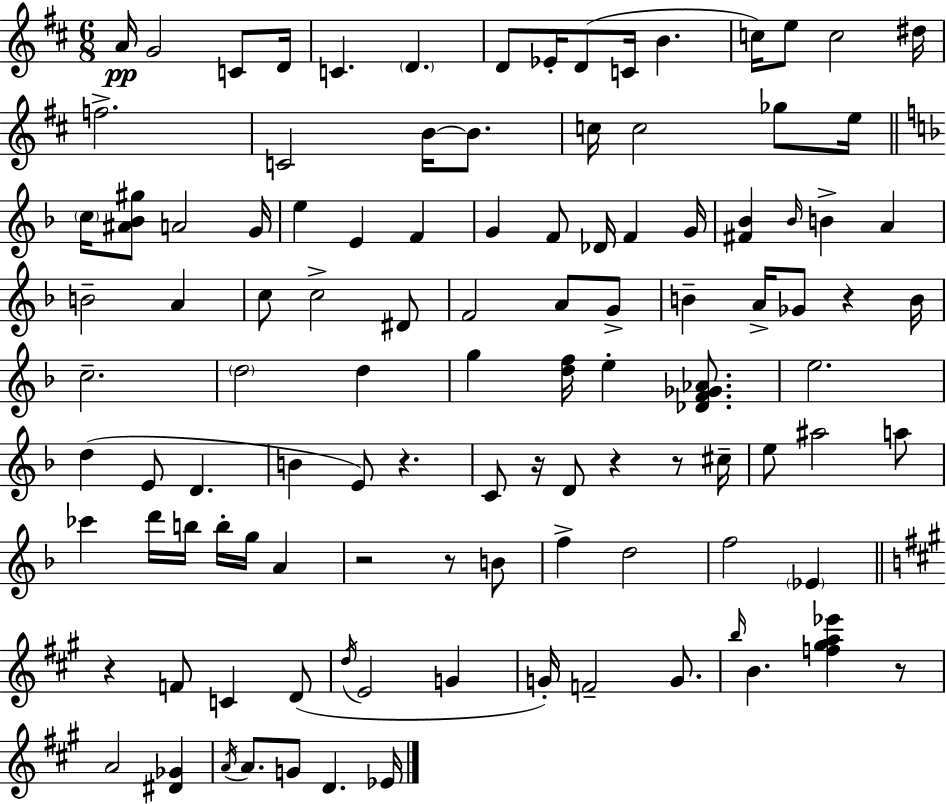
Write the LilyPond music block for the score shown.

{
  \clef treble
  \numericTimeSignature
  \time 6/8
  \key d \major
  a'16\pp g'2 c'8 d'16 | c'4. \parenthesize d'4. | d'8 ees'16-. d'8( c'16 b'4. | c''16) e''8 c''2 dis''16 | \break f''2.-> | c'2 b'16~ b'8. | c''16 c''2 ges''8 e''16 | \bar "||" \break \key f \major \parenthesize c''16 <ais' bes' gis''>8 a'2 g'16 | e''4 e'4 f'4 | g'4 f'8 des'16 f'4 g'16 | <fis' bes'>4 \grace { bes'16 } b'4-> a'4 | \break b'2-- a'4 | c''8 c''2-> dis'8 | f'2 a'8 g'8-> | b'4-- a'16-> ges'8 r4 b'16 | \break c''2.-- | \parenthesize d''2 d''4 | g''4 <d'' f''>16 e''4-. <des' f' ges' aes'>8. | e''2. | \break d''4( e'8 d'4. | b'4 e'8) r4. | c'8 r16 d'8 r4 r8 cis''16-- | e''8 ais''2 a''8 | \break ces'''4 d'''16 b''16 b''16-. g''16 a'4 | r2 r8 b'8 | f''4-> d''2 | f''2 \parenthesize ees'4 | \break \bar "||" \break \key a \major r4 f'8 c'4 d'8( | \acciaccatura { d''16 } e'2 g'4 | g'16-.) f'2-- g'8. | \grace { b''16 } b'4. <f'' gis'' a'' ees'''>4 r8 | \break a'2 <dis' ges'>4 | \acciaccatura { a'16 } a'8. g'8 d'4. ees'16 | \bar "|."
}